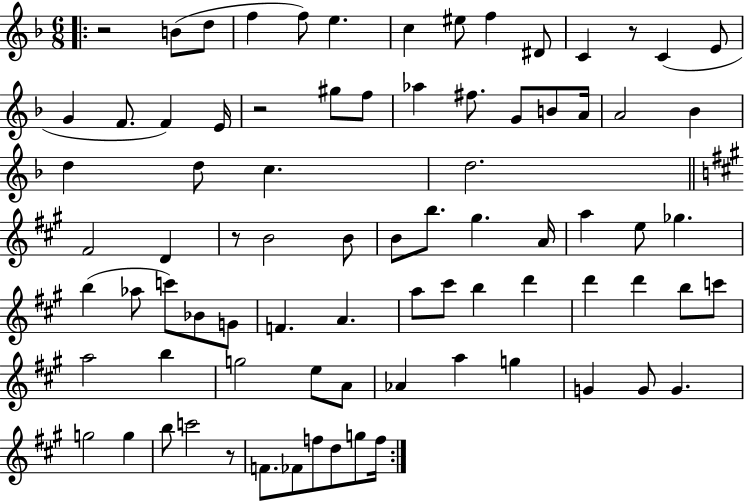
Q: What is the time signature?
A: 6/8